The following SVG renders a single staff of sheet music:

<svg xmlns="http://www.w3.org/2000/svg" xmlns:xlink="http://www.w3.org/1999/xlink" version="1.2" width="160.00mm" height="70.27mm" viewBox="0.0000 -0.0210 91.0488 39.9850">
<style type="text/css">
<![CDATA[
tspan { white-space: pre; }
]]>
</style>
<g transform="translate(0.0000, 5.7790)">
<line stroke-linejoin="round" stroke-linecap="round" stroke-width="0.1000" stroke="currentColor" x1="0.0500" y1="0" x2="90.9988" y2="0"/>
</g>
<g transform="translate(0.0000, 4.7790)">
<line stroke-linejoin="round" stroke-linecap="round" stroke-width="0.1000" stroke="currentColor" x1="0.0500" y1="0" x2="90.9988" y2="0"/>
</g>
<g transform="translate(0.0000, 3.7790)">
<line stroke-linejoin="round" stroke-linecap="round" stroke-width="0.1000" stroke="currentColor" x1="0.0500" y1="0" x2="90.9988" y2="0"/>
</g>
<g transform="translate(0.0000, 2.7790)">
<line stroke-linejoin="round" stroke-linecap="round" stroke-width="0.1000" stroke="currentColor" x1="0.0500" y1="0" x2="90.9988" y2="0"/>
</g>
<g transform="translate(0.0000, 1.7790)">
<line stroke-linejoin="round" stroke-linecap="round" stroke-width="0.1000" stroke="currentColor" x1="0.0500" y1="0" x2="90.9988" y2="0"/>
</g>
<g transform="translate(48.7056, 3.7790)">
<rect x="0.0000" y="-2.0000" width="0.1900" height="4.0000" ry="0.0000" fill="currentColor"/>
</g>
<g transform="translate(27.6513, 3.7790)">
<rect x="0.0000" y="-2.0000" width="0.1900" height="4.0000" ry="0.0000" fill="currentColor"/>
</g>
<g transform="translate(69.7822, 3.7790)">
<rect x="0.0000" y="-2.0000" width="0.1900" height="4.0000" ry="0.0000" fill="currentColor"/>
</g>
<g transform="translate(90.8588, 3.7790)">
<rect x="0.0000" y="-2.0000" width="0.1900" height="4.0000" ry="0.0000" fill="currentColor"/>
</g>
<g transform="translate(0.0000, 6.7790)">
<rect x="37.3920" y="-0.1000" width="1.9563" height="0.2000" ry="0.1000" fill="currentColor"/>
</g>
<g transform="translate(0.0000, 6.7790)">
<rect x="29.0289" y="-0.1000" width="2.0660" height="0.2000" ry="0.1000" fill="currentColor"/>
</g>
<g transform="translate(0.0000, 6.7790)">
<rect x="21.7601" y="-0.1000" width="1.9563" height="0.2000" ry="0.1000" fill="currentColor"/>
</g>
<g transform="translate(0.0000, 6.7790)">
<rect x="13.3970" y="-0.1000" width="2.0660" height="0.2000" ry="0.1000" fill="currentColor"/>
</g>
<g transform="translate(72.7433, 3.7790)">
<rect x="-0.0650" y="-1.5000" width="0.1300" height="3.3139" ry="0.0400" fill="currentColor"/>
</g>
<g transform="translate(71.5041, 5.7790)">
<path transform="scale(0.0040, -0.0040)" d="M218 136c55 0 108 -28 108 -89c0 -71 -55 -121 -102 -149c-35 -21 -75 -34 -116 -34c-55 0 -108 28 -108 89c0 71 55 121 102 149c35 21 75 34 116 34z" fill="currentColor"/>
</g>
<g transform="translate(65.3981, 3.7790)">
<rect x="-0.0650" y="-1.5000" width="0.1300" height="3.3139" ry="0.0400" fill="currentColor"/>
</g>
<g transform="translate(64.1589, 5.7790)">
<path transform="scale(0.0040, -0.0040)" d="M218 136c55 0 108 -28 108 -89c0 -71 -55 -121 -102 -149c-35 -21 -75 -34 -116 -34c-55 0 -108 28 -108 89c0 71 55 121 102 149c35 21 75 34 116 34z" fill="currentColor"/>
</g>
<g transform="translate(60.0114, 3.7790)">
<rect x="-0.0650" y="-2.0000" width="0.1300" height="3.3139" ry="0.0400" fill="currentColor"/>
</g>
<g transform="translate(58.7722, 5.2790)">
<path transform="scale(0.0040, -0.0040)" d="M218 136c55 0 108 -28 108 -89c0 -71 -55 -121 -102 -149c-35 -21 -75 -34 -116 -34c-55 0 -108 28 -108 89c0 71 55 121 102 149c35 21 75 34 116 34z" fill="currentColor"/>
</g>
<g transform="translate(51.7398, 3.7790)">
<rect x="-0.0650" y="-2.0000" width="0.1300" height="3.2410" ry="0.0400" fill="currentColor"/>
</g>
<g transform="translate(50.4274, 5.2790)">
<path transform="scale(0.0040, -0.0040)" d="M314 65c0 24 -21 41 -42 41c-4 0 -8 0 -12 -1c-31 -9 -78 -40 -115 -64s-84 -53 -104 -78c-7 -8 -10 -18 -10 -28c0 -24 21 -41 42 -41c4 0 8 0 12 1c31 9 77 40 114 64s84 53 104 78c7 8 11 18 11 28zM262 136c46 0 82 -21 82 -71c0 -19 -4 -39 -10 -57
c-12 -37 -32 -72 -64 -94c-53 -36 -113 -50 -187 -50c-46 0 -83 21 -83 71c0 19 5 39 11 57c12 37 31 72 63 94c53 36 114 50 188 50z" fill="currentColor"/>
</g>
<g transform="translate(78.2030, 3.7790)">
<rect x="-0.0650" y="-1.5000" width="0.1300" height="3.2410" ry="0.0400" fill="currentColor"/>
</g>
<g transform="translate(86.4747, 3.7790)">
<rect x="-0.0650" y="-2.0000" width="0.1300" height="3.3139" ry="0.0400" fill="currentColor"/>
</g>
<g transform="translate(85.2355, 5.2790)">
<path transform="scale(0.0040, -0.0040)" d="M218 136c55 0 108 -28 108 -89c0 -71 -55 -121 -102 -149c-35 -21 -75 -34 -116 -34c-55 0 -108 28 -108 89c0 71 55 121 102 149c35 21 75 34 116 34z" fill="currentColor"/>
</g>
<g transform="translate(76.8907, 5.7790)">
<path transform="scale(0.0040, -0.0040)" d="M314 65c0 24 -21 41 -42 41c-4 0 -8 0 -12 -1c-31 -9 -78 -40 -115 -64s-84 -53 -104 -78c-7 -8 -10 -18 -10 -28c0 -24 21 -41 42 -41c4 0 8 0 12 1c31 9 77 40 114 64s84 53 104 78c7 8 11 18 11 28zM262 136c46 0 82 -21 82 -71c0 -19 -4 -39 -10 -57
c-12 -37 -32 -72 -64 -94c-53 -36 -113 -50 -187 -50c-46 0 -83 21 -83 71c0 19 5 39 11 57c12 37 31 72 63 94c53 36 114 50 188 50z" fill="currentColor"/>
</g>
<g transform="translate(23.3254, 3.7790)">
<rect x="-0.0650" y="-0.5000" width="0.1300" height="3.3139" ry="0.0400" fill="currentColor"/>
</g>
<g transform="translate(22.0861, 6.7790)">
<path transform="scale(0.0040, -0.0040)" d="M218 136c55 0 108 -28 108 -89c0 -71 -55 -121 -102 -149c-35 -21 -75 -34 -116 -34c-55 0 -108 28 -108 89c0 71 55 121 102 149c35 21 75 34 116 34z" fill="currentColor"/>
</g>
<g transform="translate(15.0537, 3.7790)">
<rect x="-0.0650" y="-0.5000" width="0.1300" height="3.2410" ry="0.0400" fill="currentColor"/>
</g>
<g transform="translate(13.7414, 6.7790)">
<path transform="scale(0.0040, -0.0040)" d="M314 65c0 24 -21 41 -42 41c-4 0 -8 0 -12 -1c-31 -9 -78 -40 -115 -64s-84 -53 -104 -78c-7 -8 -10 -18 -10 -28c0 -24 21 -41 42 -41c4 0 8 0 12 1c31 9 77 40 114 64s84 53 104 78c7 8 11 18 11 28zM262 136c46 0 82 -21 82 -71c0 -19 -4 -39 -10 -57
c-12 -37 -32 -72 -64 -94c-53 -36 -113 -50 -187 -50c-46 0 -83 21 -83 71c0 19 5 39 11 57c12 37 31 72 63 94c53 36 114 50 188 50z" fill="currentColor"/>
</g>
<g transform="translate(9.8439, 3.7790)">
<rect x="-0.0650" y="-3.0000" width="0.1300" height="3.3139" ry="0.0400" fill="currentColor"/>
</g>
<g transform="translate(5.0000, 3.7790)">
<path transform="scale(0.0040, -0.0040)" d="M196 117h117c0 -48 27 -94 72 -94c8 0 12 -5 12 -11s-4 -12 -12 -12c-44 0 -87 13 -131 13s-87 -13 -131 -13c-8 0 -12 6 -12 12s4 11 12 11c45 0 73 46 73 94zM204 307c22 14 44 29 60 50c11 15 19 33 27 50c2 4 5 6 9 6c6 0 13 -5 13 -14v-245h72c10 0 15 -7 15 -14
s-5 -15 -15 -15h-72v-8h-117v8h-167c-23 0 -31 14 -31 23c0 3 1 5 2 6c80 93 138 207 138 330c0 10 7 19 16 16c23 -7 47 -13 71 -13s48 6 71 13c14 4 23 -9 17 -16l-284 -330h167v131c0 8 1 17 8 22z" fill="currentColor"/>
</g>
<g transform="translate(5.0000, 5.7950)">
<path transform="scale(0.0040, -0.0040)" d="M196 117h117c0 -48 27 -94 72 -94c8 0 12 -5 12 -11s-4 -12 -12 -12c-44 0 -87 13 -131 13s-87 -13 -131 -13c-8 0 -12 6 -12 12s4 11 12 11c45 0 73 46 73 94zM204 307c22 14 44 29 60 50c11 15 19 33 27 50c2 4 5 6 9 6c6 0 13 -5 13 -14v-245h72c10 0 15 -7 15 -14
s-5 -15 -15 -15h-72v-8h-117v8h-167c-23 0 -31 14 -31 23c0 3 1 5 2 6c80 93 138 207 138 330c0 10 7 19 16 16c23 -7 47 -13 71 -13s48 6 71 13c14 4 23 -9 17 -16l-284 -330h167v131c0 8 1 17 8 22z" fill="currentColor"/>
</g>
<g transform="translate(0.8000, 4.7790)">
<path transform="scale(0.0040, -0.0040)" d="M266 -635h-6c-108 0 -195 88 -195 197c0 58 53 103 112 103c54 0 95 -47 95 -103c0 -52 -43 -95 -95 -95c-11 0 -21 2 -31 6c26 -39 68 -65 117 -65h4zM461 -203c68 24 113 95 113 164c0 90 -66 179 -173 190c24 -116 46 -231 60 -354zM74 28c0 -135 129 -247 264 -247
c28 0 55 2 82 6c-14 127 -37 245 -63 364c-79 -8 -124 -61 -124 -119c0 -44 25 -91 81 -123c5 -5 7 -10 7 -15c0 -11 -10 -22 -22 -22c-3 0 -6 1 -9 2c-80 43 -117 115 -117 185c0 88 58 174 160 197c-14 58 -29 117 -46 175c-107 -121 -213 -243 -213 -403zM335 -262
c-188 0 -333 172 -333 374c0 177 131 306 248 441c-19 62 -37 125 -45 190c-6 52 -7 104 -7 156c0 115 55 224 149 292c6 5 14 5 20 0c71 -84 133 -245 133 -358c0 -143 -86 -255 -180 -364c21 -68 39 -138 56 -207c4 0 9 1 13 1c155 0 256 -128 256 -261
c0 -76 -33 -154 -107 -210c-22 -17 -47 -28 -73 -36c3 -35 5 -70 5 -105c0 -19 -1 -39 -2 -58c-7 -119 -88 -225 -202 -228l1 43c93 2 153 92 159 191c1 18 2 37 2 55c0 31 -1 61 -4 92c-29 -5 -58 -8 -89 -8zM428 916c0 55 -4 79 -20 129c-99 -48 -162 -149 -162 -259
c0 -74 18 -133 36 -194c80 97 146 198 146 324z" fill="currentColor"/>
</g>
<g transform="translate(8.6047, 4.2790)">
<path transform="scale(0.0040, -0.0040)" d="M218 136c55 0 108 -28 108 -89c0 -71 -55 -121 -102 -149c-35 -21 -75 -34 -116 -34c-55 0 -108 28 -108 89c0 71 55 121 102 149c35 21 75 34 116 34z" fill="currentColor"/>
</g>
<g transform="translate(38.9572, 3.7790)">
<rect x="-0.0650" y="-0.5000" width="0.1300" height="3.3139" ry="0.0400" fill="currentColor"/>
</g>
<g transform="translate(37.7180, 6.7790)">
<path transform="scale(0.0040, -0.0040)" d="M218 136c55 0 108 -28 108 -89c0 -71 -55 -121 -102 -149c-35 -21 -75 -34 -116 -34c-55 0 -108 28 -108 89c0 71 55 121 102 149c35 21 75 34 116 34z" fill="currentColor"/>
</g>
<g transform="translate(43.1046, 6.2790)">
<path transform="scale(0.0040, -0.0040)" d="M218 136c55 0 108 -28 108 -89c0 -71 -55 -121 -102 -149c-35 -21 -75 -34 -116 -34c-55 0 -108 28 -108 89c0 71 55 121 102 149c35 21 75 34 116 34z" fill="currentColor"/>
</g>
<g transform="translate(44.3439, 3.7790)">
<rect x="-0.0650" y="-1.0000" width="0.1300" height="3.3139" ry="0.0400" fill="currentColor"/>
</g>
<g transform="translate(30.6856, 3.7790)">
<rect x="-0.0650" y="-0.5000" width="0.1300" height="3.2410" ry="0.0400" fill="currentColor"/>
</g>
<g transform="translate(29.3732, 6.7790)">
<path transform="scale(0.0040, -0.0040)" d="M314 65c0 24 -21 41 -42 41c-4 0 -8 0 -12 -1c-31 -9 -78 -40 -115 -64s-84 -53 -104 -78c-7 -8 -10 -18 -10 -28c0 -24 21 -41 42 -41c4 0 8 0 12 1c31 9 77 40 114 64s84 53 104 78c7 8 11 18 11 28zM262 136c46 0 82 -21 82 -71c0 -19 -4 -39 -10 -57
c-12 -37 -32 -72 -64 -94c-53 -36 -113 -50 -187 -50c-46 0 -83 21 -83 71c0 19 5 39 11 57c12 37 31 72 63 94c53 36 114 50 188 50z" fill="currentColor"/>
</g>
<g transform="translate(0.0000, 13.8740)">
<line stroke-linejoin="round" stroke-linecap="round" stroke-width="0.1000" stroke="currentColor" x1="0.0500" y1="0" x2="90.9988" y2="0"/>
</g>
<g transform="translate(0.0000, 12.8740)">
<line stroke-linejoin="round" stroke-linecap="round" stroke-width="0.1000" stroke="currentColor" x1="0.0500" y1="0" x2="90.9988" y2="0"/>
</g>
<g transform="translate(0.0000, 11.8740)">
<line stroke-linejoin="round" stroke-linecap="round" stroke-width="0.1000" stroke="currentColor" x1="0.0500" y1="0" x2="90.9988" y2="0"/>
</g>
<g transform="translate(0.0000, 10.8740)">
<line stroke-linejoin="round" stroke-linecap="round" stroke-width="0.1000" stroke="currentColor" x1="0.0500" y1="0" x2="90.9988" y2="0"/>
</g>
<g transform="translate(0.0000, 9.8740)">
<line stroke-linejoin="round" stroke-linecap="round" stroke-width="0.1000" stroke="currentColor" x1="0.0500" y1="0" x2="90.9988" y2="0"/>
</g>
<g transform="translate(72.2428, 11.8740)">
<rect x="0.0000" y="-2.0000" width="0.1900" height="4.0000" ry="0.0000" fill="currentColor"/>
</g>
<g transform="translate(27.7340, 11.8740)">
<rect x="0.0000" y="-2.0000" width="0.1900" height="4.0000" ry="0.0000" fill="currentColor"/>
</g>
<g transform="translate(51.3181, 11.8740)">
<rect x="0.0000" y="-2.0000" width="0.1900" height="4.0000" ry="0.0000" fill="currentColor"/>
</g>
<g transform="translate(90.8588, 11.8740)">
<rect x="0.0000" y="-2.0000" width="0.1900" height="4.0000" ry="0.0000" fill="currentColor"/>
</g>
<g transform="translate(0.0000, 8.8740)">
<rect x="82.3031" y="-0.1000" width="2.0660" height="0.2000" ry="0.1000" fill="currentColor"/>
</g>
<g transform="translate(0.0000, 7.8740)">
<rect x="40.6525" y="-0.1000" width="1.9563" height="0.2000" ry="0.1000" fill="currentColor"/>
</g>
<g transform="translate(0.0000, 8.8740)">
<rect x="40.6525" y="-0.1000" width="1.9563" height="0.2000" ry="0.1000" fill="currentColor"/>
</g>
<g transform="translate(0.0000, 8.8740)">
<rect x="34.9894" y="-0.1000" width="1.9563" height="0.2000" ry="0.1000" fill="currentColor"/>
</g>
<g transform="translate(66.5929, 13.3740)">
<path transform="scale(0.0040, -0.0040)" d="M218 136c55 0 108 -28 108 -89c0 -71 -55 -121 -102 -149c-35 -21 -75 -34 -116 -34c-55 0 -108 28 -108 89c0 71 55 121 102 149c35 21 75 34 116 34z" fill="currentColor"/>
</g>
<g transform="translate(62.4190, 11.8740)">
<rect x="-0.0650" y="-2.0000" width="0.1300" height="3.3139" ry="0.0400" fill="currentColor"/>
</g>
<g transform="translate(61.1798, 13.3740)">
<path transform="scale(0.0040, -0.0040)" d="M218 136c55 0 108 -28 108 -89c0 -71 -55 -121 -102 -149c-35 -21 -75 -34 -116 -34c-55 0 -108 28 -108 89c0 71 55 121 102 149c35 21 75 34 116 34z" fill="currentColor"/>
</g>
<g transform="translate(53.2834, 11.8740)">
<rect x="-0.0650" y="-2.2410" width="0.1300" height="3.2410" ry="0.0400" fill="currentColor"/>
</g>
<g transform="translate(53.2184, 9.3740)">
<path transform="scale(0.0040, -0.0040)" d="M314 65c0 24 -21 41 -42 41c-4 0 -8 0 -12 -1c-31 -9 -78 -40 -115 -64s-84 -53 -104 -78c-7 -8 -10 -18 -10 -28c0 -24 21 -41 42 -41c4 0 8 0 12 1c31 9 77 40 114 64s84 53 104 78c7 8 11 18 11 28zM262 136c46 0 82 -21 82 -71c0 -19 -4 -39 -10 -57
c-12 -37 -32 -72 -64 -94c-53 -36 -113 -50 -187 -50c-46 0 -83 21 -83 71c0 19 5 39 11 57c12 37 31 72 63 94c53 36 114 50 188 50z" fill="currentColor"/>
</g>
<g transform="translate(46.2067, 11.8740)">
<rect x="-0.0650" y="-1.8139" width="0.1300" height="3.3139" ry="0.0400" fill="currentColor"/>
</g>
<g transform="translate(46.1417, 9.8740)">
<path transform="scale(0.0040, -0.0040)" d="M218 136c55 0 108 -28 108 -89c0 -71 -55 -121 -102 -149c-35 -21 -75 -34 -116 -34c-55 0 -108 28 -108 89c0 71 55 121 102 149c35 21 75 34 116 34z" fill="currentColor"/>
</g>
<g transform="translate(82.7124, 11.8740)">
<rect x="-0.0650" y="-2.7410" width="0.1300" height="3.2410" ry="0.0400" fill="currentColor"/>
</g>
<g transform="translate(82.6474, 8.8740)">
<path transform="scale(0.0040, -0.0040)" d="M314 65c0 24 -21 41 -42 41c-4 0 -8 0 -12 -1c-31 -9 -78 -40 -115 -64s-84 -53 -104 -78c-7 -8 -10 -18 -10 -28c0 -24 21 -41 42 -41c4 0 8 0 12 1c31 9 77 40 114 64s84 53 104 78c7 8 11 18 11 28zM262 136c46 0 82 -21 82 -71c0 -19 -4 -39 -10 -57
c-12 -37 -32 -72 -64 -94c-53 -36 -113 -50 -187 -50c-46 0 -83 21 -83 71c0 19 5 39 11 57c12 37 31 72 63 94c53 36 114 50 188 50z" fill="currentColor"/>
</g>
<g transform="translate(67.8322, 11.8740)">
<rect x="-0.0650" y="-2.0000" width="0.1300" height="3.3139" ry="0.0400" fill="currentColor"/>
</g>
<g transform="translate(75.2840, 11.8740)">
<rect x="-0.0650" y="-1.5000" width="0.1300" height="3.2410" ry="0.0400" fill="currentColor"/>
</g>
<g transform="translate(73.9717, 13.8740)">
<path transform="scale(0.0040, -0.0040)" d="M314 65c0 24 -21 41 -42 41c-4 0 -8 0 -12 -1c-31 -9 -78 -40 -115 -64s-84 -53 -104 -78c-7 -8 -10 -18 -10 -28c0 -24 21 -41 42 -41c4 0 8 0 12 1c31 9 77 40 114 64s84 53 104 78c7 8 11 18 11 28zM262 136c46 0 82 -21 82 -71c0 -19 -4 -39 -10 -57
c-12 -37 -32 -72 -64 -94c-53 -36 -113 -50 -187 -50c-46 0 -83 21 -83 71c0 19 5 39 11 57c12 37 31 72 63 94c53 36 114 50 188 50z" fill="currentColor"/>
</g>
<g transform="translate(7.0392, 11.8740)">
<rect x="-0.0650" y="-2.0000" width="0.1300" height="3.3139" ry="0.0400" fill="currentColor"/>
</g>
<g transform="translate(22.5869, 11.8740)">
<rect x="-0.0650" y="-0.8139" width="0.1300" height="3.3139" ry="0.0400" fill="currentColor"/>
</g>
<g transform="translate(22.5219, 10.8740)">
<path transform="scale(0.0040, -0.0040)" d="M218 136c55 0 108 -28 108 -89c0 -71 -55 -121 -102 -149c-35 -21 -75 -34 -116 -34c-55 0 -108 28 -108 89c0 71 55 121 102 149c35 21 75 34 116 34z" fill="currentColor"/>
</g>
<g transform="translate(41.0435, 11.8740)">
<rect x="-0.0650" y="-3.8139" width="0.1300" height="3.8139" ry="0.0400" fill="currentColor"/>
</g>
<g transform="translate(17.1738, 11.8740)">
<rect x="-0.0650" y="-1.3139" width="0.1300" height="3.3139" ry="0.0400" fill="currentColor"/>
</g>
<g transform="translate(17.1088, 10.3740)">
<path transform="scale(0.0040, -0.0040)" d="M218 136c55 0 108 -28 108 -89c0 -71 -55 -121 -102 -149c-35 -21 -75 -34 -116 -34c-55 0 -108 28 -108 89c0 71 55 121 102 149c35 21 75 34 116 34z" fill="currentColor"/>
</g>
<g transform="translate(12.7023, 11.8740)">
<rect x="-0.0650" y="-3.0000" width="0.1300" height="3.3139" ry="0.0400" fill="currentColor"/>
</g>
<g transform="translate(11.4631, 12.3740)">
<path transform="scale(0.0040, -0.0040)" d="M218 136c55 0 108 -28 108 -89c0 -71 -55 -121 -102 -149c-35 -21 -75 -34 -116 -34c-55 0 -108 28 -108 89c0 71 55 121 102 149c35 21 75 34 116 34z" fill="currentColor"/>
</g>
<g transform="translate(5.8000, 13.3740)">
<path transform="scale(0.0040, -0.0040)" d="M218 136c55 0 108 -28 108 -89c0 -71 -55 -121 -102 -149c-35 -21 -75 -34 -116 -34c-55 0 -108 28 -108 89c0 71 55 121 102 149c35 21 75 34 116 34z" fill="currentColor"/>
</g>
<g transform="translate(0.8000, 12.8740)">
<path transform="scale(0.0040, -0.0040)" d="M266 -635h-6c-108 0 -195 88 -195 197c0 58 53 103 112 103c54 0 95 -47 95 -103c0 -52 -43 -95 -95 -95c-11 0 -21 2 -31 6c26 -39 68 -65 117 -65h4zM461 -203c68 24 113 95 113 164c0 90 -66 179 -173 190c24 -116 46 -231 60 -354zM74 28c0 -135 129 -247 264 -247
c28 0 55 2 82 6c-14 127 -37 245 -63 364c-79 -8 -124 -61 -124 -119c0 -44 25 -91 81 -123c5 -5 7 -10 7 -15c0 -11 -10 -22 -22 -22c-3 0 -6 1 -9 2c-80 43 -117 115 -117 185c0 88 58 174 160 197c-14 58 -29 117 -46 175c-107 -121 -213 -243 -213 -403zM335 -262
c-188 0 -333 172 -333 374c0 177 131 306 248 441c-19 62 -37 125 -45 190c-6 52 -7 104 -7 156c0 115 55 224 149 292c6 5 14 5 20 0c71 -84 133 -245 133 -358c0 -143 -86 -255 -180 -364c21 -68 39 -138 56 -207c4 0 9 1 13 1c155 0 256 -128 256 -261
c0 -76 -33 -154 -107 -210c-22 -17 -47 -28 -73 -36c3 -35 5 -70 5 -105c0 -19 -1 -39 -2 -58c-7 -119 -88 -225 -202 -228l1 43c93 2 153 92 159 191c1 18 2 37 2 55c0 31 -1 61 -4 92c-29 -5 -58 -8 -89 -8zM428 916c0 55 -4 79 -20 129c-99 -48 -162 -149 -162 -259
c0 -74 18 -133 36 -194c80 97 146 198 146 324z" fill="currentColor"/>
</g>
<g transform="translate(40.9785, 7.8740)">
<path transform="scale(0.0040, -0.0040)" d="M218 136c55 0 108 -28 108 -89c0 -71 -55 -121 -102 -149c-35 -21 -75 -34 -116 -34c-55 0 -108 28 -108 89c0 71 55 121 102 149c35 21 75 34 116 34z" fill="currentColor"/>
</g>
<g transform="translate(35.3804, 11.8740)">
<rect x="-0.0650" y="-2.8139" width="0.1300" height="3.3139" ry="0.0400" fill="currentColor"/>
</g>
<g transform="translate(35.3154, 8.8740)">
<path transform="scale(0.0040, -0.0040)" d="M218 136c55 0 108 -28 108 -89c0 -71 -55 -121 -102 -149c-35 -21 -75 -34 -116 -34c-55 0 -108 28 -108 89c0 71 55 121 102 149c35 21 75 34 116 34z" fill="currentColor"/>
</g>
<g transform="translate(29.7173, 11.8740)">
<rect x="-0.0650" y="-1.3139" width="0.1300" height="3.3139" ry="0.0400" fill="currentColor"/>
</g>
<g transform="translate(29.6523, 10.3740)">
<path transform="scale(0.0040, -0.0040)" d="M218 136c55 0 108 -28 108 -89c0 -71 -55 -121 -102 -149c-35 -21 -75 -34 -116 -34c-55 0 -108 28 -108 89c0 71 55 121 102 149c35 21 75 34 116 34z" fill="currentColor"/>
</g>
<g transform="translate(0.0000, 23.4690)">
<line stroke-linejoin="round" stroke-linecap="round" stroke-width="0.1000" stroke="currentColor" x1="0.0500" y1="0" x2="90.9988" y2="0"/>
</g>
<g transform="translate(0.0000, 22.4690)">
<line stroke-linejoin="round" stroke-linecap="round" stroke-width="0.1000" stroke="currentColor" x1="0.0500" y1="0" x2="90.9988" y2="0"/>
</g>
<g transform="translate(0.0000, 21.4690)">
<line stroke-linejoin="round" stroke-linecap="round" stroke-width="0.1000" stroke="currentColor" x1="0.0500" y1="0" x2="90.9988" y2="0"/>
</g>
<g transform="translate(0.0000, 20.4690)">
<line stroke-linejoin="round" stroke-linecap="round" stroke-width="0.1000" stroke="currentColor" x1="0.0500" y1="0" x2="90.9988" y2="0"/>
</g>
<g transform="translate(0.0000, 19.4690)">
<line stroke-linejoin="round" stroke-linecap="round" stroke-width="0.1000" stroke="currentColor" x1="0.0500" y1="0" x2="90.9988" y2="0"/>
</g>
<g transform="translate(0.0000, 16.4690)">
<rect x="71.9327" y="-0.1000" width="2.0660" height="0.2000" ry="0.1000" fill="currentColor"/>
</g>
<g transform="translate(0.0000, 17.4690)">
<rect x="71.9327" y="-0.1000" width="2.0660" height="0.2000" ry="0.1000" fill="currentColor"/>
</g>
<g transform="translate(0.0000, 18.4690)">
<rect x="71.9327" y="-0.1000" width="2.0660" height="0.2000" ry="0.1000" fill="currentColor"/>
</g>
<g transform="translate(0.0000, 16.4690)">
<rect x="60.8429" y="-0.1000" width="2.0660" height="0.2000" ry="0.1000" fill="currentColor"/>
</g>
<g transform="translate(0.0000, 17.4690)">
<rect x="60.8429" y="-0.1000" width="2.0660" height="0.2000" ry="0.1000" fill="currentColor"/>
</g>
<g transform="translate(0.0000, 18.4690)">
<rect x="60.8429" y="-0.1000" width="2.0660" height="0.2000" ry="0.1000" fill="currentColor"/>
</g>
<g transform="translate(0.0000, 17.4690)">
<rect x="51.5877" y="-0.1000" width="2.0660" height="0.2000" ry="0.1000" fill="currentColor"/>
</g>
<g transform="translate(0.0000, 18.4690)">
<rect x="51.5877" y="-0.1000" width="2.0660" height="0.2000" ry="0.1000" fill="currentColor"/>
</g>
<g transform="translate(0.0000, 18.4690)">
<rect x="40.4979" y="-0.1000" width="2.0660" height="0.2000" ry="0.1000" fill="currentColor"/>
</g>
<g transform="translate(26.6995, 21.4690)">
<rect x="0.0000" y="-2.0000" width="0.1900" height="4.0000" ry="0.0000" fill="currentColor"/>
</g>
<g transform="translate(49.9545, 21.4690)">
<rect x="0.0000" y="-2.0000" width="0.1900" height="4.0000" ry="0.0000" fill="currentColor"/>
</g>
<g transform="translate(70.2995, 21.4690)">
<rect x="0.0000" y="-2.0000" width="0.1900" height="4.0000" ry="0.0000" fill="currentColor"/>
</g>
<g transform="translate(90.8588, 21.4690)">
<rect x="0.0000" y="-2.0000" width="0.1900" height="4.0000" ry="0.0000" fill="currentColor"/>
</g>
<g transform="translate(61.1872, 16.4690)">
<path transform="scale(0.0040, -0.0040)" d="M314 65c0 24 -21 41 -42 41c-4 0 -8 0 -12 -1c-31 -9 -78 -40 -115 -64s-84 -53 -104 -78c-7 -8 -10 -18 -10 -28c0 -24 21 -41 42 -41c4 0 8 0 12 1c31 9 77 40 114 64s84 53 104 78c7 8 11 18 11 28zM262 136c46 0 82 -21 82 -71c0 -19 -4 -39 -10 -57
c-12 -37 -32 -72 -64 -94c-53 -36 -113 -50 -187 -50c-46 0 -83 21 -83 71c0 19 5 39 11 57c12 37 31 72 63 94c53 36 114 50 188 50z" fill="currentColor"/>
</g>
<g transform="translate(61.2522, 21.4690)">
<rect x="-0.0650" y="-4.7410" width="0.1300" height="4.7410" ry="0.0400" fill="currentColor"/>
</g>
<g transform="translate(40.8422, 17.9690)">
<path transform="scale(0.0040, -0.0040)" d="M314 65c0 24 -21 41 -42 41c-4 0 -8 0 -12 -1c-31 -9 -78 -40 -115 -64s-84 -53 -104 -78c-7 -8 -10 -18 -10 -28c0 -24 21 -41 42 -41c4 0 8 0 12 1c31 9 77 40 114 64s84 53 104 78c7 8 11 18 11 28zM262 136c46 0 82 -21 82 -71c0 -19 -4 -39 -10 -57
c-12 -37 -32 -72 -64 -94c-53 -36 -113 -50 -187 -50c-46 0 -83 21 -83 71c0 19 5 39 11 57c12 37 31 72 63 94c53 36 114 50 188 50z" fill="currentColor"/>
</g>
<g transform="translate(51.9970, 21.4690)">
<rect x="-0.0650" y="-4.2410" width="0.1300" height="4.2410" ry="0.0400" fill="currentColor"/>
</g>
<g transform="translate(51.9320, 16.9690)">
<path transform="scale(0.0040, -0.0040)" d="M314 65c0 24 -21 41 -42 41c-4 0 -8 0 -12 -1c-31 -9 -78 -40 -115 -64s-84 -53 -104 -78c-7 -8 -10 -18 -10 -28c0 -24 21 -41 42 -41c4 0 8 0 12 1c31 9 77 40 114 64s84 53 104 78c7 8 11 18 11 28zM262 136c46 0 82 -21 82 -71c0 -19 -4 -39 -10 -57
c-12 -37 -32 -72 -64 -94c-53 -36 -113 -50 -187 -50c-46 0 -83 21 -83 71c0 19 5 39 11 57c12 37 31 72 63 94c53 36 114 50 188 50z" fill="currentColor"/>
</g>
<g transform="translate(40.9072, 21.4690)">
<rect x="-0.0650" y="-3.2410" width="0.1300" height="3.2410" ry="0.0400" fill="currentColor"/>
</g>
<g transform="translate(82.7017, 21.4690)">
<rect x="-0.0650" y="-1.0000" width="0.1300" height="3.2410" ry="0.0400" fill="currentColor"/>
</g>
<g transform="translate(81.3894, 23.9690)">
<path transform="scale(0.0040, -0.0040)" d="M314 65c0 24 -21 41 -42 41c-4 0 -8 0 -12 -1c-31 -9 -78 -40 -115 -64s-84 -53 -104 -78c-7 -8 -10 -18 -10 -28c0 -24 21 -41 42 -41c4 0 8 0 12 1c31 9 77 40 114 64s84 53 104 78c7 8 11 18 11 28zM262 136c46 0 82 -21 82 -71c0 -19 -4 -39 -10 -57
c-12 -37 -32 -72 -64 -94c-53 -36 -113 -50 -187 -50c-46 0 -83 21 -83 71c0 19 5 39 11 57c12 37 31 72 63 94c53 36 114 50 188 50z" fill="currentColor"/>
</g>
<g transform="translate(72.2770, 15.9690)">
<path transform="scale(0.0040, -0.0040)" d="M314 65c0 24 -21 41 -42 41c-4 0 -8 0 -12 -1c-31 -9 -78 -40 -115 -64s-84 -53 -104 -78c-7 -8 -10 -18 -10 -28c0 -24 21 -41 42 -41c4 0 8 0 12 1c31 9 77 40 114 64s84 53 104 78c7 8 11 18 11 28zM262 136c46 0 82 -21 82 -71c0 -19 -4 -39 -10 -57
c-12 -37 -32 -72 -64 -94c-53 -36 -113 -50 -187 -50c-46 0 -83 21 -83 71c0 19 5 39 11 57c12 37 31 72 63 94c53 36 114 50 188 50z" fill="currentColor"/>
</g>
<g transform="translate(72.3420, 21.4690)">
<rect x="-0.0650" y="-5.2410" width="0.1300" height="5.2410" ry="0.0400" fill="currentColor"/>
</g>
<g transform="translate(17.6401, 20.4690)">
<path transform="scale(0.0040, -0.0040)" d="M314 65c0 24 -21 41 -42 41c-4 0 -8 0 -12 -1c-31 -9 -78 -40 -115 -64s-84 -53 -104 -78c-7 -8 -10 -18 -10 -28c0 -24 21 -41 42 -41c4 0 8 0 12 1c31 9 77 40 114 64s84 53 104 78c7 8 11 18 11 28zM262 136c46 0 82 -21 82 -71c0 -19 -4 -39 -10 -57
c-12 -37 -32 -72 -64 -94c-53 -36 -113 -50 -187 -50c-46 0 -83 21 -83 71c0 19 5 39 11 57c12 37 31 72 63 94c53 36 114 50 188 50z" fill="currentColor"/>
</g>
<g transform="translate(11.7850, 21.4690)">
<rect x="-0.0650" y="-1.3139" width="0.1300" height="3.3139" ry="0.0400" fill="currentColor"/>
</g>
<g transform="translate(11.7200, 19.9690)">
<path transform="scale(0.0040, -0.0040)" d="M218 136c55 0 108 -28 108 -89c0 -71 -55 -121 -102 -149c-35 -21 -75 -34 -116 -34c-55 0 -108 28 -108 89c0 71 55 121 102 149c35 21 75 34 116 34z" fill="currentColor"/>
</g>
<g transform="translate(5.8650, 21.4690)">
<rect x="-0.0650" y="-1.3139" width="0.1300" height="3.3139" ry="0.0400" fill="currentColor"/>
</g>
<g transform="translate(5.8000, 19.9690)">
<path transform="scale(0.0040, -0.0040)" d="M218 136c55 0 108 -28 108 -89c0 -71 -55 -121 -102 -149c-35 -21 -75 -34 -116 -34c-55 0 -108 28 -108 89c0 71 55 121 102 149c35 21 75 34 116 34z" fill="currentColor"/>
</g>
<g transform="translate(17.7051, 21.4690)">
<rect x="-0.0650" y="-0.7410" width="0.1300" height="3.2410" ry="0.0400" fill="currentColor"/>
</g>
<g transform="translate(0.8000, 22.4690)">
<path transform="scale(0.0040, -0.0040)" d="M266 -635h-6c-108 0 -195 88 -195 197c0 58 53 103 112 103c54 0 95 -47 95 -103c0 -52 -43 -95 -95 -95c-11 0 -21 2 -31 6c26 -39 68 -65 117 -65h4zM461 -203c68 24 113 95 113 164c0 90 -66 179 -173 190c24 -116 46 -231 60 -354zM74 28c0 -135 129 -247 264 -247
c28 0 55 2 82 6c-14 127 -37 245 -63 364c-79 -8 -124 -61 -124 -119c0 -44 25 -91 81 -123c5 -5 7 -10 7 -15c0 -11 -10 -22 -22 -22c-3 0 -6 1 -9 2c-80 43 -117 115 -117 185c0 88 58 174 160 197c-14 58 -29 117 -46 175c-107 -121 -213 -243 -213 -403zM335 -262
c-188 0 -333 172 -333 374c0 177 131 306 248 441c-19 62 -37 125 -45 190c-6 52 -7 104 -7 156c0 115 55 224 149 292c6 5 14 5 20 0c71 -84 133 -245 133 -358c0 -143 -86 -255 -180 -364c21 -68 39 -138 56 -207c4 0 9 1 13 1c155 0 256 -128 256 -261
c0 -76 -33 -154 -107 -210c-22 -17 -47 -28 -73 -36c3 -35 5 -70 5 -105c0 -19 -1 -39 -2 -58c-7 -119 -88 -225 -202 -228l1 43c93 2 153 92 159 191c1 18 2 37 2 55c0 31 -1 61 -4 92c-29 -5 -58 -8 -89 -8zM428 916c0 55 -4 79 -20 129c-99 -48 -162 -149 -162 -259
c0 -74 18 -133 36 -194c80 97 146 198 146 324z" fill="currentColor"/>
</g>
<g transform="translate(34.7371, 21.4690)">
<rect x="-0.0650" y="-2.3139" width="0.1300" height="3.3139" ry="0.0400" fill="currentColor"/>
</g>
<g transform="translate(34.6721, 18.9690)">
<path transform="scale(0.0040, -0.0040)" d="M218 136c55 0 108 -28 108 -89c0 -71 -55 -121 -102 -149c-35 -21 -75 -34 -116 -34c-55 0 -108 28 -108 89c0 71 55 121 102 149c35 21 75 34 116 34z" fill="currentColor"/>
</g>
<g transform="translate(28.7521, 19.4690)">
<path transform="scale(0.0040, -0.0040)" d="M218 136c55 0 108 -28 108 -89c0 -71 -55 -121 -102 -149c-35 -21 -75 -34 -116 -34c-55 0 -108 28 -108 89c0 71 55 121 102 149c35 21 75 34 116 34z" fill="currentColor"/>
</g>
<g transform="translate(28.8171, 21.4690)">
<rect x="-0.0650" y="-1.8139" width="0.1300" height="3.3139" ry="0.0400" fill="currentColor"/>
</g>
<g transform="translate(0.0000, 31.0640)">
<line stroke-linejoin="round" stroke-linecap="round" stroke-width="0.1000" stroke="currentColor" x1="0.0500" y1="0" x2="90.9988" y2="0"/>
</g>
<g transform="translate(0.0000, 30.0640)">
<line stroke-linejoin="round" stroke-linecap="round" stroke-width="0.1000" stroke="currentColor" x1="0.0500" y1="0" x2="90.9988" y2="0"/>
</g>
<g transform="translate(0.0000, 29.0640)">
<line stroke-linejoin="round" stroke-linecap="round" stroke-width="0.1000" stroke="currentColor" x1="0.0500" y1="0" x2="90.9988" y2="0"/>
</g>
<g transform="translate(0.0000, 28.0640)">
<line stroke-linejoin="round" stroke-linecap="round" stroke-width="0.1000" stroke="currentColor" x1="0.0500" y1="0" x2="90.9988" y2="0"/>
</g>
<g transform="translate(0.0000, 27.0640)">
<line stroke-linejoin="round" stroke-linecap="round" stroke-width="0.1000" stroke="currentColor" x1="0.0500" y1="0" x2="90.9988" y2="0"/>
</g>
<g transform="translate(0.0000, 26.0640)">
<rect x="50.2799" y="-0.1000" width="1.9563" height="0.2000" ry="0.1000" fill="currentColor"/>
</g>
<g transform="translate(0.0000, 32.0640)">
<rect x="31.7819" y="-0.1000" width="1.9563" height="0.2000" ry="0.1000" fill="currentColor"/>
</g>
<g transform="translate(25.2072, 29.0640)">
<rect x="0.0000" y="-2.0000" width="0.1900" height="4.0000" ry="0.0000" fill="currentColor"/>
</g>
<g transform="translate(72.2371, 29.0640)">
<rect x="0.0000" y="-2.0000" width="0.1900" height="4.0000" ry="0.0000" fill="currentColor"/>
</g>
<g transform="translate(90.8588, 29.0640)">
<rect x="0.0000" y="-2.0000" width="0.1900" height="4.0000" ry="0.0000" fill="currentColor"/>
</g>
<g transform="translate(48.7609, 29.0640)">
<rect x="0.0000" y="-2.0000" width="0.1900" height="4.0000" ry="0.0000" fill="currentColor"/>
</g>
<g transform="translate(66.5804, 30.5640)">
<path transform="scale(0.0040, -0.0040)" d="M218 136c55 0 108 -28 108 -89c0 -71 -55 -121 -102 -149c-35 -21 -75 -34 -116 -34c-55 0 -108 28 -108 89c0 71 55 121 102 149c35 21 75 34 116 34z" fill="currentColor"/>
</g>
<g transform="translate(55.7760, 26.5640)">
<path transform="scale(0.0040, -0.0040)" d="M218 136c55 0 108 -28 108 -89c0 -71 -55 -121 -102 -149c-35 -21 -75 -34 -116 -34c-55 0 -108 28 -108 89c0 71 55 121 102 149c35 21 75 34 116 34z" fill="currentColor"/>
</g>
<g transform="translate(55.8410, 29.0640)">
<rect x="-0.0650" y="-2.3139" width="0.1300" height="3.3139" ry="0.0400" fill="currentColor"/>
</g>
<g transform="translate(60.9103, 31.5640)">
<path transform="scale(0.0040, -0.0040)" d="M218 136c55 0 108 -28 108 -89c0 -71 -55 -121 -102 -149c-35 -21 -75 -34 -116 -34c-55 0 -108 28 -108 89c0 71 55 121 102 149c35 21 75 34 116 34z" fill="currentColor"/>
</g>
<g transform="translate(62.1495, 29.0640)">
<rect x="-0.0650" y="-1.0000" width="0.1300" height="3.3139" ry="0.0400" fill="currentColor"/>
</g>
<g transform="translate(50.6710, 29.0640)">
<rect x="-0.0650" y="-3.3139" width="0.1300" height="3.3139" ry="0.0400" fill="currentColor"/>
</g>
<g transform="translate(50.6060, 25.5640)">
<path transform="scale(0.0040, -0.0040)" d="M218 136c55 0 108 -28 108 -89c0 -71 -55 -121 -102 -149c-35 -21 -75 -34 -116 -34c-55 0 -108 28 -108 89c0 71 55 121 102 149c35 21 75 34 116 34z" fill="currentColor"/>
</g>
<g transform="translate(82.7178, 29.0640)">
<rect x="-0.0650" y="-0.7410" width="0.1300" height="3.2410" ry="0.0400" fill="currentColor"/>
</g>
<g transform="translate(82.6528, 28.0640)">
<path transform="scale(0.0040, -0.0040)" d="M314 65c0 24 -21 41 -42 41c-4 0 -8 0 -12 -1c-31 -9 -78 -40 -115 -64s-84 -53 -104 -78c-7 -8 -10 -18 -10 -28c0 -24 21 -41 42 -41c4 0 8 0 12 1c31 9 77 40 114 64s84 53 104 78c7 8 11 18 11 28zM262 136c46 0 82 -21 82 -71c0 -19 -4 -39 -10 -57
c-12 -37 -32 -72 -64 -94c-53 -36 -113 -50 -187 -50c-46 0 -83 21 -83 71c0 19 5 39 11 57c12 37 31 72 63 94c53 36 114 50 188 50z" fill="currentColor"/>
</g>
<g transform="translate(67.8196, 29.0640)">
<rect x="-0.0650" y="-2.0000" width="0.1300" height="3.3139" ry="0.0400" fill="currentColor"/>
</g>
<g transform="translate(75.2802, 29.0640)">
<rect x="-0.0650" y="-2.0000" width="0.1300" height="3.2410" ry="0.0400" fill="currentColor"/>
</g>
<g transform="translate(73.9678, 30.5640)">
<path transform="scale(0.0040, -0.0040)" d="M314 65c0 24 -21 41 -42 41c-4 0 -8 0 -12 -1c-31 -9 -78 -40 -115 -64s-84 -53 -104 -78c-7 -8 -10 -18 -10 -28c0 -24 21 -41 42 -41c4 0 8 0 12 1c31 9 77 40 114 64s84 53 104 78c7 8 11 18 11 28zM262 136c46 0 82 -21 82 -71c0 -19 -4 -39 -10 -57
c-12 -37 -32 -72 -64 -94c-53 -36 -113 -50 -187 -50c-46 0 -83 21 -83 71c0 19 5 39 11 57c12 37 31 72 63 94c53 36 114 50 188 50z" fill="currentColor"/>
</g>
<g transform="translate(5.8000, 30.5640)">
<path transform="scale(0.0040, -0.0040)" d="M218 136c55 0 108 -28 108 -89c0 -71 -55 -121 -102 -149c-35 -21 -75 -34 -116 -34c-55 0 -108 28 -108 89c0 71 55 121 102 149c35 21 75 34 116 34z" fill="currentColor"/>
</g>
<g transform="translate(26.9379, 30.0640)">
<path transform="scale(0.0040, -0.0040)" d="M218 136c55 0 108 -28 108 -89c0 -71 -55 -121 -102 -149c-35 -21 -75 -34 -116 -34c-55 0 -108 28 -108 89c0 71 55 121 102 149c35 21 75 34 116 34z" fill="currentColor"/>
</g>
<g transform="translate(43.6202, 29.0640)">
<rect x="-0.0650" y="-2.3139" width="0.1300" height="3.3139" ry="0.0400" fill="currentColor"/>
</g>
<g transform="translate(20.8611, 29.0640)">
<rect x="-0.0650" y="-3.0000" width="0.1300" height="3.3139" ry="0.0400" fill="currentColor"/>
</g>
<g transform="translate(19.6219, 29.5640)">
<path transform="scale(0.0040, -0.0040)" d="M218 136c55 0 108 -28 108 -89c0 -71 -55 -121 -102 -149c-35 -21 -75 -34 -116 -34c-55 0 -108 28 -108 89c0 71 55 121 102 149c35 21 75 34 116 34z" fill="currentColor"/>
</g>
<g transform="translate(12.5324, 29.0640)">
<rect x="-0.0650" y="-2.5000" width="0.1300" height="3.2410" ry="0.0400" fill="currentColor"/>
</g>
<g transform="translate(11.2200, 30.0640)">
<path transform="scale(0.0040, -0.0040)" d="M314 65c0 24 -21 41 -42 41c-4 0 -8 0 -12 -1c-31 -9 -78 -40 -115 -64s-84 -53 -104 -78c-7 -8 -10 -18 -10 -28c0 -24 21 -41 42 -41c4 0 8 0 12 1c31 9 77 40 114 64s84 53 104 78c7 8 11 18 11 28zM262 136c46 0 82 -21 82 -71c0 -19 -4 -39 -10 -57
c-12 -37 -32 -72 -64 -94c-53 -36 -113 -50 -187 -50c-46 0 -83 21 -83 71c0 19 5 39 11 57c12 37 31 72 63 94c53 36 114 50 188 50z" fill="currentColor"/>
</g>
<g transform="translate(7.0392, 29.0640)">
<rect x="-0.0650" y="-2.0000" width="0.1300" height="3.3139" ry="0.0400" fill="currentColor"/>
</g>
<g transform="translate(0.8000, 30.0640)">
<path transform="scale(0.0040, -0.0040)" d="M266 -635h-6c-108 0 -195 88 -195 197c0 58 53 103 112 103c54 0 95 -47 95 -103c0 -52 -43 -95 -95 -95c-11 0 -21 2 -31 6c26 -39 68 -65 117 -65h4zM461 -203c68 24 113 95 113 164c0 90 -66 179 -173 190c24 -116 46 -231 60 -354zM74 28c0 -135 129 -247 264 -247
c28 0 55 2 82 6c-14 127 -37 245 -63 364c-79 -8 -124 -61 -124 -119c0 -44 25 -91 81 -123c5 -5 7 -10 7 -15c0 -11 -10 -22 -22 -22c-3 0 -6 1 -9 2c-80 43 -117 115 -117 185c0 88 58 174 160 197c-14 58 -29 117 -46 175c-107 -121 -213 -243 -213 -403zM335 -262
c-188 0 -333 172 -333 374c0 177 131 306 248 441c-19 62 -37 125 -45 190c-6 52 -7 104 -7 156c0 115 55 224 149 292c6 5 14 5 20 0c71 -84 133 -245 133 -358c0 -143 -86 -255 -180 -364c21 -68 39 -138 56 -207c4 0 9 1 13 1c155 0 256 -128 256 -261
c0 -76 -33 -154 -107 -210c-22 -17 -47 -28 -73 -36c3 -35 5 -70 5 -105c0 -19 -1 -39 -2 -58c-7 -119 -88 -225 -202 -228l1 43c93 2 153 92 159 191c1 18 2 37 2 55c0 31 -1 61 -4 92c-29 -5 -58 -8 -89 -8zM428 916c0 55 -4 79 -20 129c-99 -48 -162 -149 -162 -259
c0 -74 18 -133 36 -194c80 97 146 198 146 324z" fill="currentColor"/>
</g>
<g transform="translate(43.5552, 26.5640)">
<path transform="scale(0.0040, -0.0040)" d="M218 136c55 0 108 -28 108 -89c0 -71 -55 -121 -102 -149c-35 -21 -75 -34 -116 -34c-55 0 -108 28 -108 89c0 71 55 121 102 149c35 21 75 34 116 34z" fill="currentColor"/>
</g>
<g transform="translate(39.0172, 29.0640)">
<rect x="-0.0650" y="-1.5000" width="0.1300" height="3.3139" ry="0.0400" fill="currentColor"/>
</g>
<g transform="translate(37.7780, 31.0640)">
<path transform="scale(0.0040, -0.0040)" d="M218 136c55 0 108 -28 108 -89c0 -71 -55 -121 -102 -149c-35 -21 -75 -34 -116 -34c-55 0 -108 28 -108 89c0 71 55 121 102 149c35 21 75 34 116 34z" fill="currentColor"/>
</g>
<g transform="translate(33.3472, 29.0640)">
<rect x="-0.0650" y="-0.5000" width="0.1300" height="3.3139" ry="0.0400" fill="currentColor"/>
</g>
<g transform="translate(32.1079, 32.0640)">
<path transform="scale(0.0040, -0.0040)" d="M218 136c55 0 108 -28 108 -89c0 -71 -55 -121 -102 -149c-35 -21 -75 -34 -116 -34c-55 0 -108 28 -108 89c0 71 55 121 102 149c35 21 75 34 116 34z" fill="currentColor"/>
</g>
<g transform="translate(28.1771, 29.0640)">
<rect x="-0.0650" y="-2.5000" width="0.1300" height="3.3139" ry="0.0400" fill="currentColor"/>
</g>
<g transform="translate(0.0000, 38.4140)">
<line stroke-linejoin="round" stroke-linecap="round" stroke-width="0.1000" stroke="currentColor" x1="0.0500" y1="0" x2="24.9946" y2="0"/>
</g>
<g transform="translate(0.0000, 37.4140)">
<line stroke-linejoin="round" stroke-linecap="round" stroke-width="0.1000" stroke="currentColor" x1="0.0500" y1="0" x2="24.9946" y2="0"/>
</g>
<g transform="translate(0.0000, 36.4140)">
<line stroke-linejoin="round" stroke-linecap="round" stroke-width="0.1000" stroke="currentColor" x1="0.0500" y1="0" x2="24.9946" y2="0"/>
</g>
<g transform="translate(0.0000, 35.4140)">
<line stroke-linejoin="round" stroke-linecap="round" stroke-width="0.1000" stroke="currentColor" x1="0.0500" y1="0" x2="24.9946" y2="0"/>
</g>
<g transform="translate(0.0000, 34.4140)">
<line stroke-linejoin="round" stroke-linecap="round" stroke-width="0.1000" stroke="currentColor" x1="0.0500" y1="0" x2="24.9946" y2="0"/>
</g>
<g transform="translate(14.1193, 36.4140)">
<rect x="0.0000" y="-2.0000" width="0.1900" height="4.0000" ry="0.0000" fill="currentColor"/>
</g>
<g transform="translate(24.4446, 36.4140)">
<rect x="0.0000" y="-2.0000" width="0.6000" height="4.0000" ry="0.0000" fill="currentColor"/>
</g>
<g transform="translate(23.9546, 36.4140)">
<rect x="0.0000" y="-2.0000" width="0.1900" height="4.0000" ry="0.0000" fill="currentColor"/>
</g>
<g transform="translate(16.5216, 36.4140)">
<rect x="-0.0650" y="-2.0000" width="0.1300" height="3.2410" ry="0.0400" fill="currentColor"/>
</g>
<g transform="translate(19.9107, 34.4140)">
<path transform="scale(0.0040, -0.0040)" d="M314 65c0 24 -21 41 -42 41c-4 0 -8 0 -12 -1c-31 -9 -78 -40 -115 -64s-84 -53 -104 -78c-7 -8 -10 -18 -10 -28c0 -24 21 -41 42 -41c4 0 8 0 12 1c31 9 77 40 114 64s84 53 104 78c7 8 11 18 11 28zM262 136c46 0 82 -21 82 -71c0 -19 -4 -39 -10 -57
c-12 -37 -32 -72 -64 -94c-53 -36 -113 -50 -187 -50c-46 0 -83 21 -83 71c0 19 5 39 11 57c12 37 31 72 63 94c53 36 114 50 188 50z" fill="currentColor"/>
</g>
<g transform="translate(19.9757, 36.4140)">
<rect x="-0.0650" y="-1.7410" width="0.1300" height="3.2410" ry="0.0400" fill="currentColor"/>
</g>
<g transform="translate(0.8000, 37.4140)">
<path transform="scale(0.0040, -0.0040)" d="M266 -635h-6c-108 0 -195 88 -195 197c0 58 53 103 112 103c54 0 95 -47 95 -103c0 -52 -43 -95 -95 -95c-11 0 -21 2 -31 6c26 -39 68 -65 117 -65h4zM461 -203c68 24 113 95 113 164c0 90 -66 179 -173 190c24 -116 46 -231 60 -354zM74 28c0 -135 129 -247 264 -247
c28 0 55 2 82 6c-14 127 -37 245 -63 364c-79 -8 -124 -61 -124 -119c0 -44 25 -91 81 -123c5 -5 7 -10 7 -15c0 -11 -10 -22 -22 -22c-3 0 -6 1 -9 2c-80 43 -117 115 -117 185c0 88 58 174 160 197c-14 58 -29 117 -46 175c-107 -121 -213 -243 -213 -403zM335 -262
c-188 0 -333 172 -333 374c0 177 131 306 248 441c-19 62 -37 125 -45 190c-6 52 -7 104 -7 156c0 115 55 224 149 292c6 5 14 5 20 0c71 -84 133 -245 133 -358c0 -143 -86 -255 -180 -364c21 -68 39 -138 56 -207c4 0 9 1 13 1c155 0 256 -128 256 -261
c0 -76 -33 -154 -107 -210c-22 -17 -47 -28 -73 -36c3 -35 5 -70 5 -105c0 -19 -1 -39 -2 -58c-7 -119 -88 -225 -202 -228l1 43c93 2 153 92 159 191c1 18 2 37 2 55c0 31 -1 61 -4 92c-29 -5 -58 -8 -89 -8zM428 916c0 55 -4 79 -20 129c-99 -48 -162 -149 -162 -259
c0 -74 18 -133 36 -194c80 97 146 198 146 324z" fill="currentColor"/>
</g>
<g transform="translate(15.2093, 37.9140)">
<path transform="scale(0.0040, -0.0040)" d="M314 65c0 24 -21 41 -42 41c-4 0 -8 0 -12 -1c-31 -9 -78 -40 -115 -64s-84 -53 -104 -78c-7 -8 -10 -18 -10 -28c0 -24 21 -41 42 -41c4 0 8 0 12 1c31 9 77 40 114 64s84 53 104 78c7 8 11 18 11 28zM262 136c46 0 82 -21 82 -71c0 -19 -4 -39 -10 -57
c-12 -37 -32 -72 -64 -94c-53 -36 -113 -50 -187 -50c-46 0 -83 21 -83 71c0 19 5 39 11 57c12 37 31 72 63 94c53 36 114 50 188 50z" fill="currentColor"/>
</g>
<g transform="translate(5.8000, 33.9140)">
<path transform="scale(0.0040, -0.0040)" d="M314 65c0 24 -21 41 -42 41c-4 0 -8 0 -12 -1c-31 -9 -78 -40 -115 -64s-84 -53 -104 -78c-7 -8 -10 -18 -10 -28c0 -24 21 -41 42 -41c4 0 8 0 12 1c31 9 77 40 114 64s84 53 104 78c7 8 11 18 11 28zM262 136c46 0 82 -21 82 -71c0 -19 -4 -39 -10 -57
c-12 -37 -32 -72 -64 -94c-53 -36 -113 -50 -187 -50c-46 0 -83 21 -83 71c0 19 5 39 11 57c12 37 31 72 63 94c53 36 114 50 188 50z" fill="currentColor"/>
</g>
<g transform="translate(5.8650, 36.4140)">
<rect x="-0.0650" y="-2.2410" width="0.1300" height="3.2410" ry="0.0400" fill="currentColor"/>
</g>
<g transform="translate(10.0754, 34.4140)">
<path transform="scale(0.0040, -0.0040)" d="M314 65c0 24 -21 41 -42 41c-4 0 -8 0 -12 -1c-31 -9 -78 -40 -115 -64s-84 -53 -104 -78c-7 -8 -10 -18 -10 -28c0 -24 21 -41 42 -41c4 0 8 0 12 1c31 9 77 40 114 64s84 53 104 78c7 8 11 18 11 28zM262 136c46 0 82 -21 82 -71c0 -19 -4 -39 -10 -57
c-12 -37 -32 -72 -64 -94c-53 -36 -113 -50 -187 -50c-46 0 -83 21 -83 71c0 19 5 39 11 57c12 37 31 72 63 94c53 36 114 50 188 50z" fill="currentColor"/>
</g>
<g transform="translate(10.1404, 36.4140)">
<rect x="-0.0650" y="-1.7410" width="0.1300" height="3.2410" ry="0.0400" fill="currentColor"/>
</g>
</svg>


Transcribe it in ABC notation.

X:1
T:
M:4/4
L:1/8
K:C
A2 C4 C2 | C4 C2 D2 | F4 F2 E2 | E2 E4 F2 |
F2 A2 e2 d2 | e2 a2 c'2 f2 | g4 F2 F2 | E4 a4 |
e2 e2 d4 | f2 g2 b4 | d'4 e'4 | f'4 D4 |
F2 G4 A2 | G2 C2 E2 g2 | b2 g2 D2 F2 | F4 d4 |
g4 f4 | F4 f4 |]